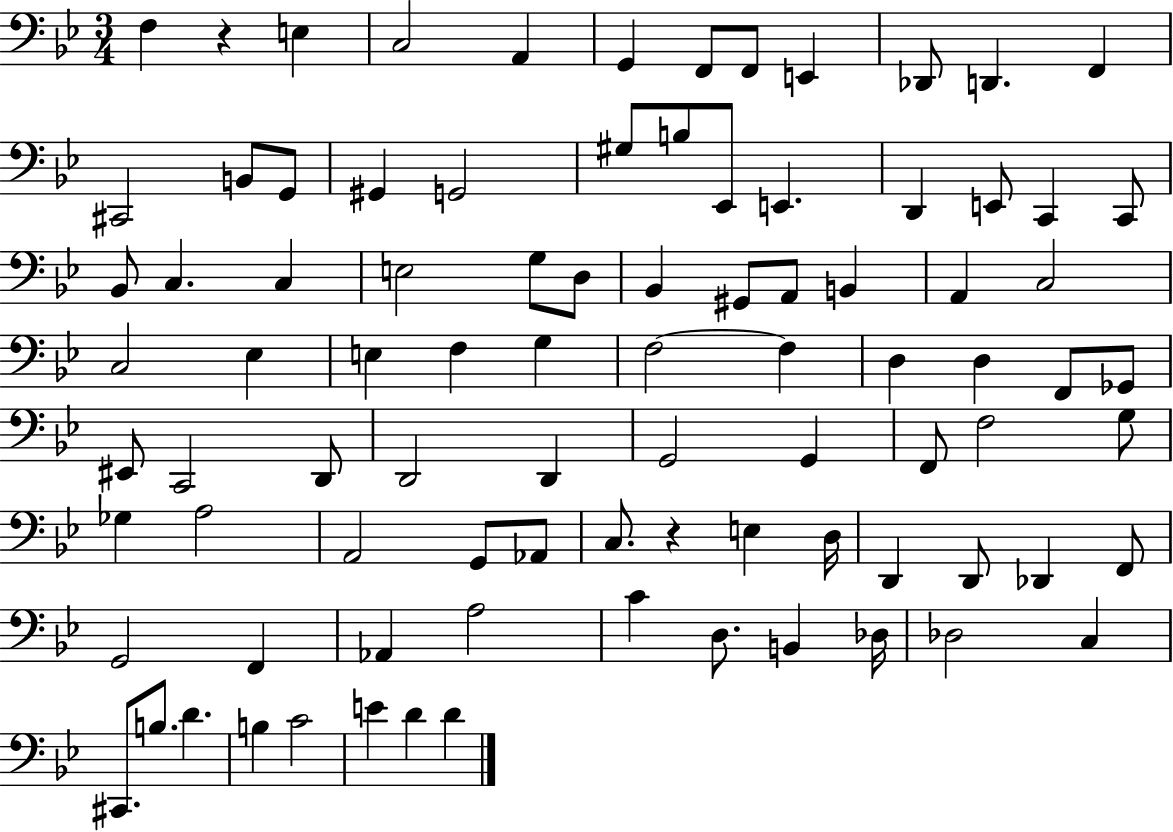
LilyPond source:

{
  \clef bass
  \numericTimeSignature
  \time 3/4
  \key bes \major
  f4 r4 e4 | c2 a,4 | g,4 f,8 f,8 e,4 | des,8 d,4. f,4 | \break cis,2 b,8 g,8 | gis,4 g,2 | gis8 b8 ees,8 e,4. | d,4 e,8 c,4 c,8 | \break bes,8 c4. c4 | e2 g8 d8 | bes,4 gis,8 a,8 b,4 | a,4 c2 | \break c2 ees4 | e4 f4 g4 | f2~ f4 | d4 d4 f,8 ges,8 | \break eis,8 c,2 d,8 | d,2 d,4 | g,2 g,4 | f,8 f2 g8 | \break ges4 a2 | a,2 g,8 aes,8 | c8. r4 e4 d16 | d,4 d,8 des,4 f,8 | \break g,2 f,4 | aes,4 a2 | c'4 d8. b,4 des16 | des2 c4 | \break cis,8. b8. d'4. | b4 c'2 | e'4 d'4 d'4 | \bar "|."
}